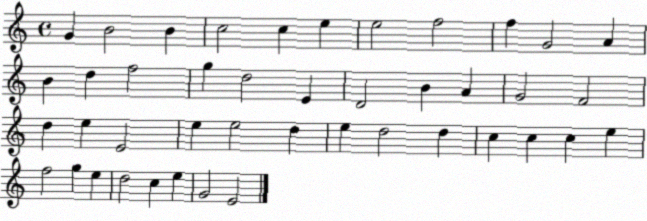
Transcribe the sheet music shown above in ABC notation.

X:1
T:
M:C
L:1/8
K:C
G2 B4 B2 | c4 c2 e2 | e4 f4 | f2 G4 A2 |
B2 d2 f4 | g2 d4 E2 | D4 B2 A2 | G4 F4 |
d2 e2 E4 | e2 e4 d2 | e2 d4 d2 | c2 c2 c2 e2 |
f4 g2 e2 | d4 c2 e2 | G4 E4 |]